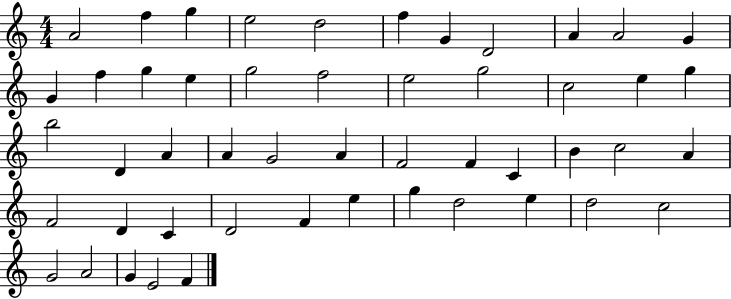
X:1
T:
M:4/4
L:1/8
K:C
A4 f2 g2 | e4 d4 | f2 G2 D4 | A2 A4 G2 |
G2 f2 g2 e2 | g4 f4 | e4 g4 | c4 e2 g2 |
b4 D2 A2 | A2 G4 A2 | F4 F2 C2 | B2 c4 A2 |
F4 D2 C2 | D4 F2 e2 | g2 d4 e2 | d4 c4 |
G4 A4 | G2 E4 F2 |]